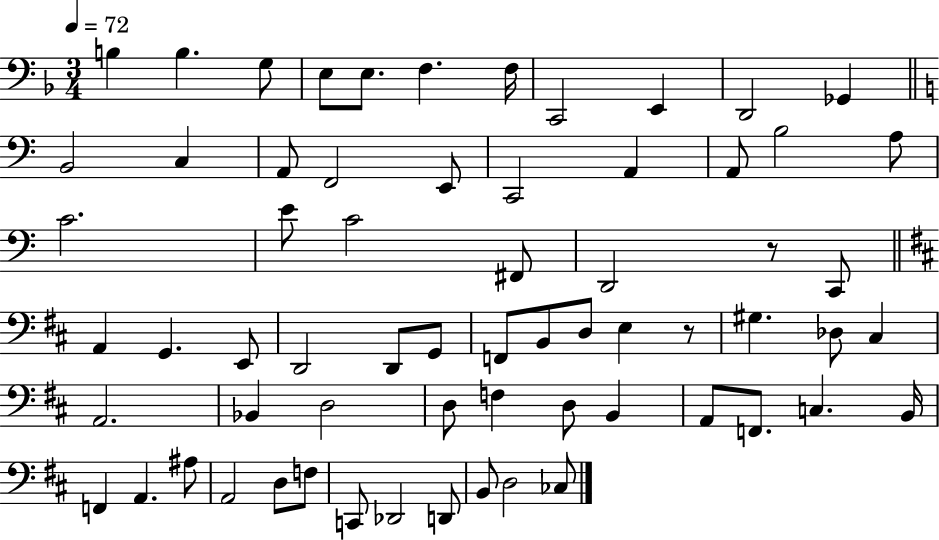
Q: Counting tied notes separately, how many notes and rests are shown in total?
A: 65